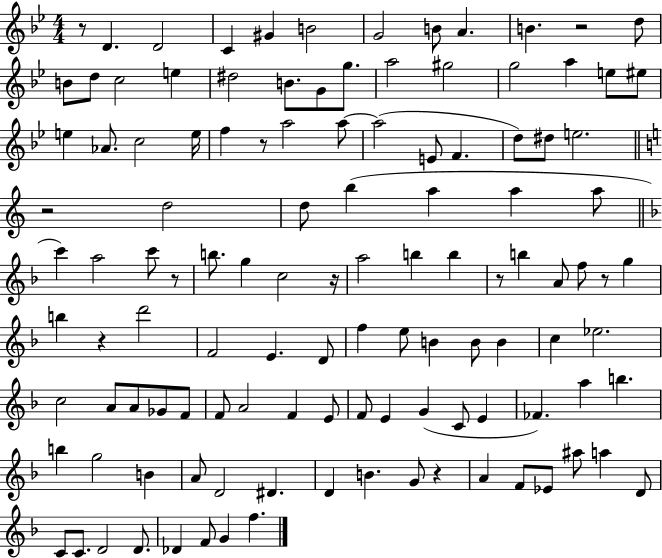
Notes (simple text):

R/e D4/q. D4/h C4/q G#4/q B4/h G4/h B4/e A4/q. B4/q. R/h D5/e B4/e D5/e C5/h E5/q D#5/h B4/e. G4/e G5/e. A5/h G#5/h G5/h A5/q E5/e E#5/e E5/q Ab4/e. C5/h E5/s F5/q R/e A5/h A5/e A5/h E4/e F4/q. D5/e D#5/e E5/h. R/h D5/h D5/e B5/q A5/q A5/q A5/e C6/q A5/h C6/e R/e B5/e. G5/q C5/h R/s A5/h B5/q B5/q R/e B5/q A4/e F5/e R/e G5/q B5/q R/q D6/h F4/h E4/q. D4/e F5/q E5/e B4/q B4/e B4/q C5/q Eb5/h. C5/h A4/e A4/e Gb4/e F4/e F4/e A4/h F4/q E4/e F4/e E4/q G4/q C4/e E4/q Fb4/q. A5/q B5/q. B5/q G5/h B4/q A4/e D4/h D#4/q. D4/q B4/q. G4/e R/q A4/q F4/e Eb4/e A#5/e A5/q D4/e C4/e C4/e. D4/h D4/e. Db4/q F4/e G4/q F5/q.